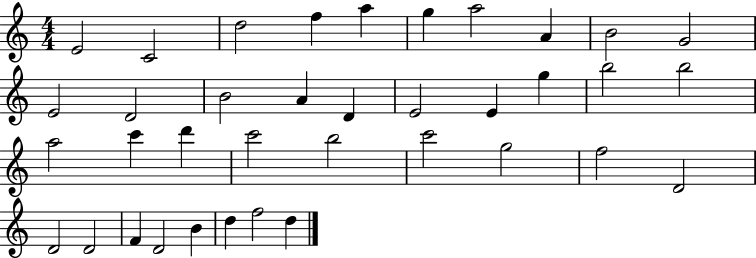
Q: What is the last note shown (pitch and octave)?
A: D5